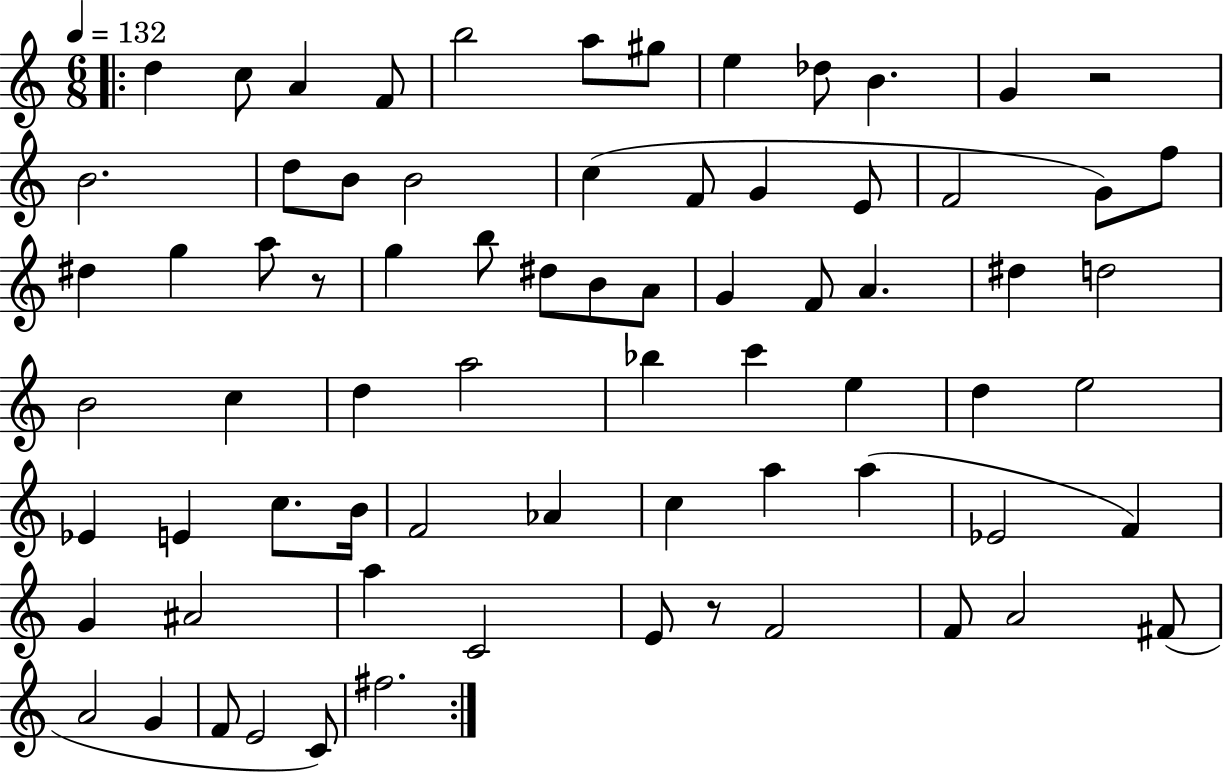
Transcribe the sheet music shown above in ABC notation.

X:1
T:
M:6/8
L:1/8
Q:1/4=132
K:C
|: d2 c A2 F | b4 a ^g | e2 _d B3 | G2 z4 |
B6 | d B B4 | (c2 F G2 E | F4 G) f |
^d2 g2 a z | g2 b ^d B A | G2 F A3 | ^d2 =d4 |
B4 c2 | d2 a4 | _b2 c'2 e2 | d2 e4 |
_E2 =E2 c3/2 B/2 | F4 _A2 | c2 a2 (a2 | _E4 F2) |
G2 ^A4 | a2 C4 | E z F4 | F A4 (^F |
A4 G2 | F E4 C) | ^f6 :|